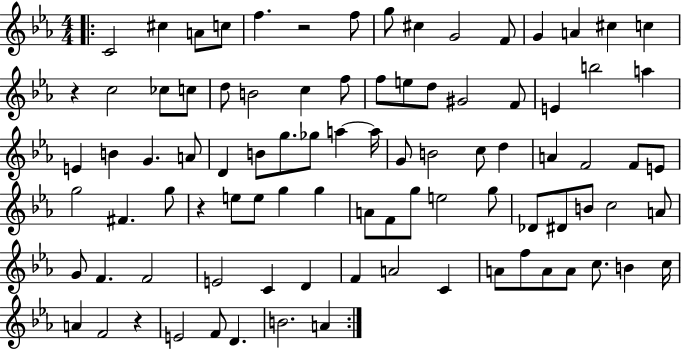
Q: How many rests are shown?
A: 4